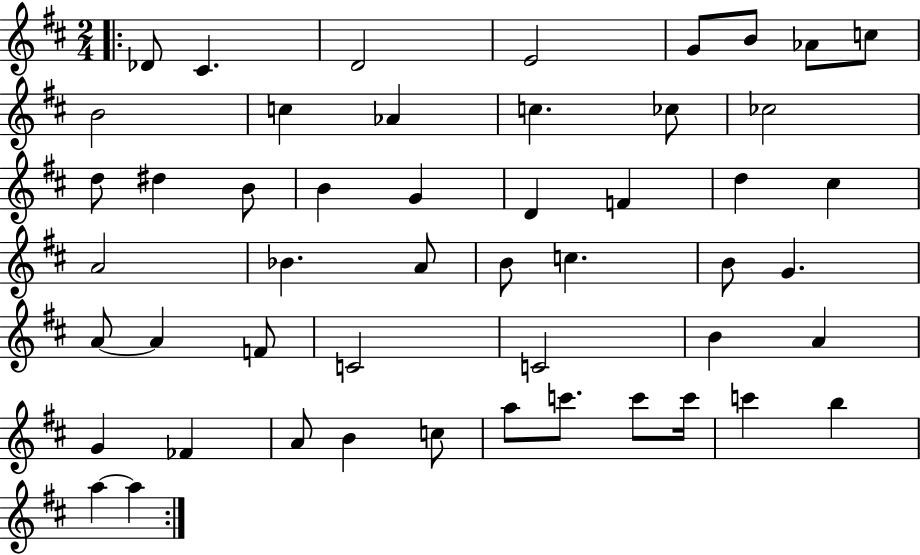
X:1
T:
M:2/4
L:1/8
K:D
|: _D C3 | D4 | E4 | G B _A =c |
B4 | =c2 _A2 | =c3 _c | _c4 |
d ^d2 B | B2 G2 | D2 =F2 | d2 c2 |
A4 | _B3 A | B =c3 | B G3 |
A- A2 =F | =C4 | =C4 | B2 A2 |
G2 _F2 | A B2 =c | a =c'3/2 =c' =c'/2 | =c'2 b2 |
a2- a2 :|